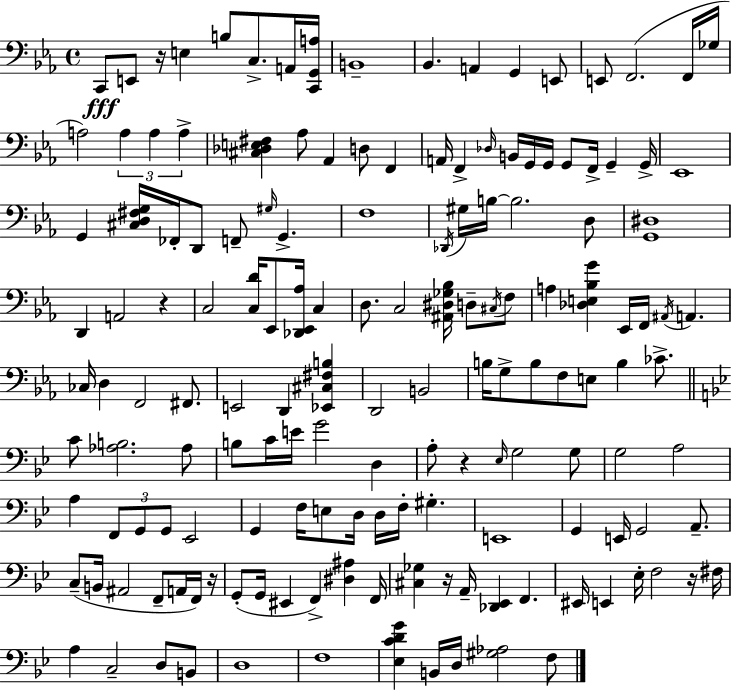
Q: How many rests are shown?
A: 6